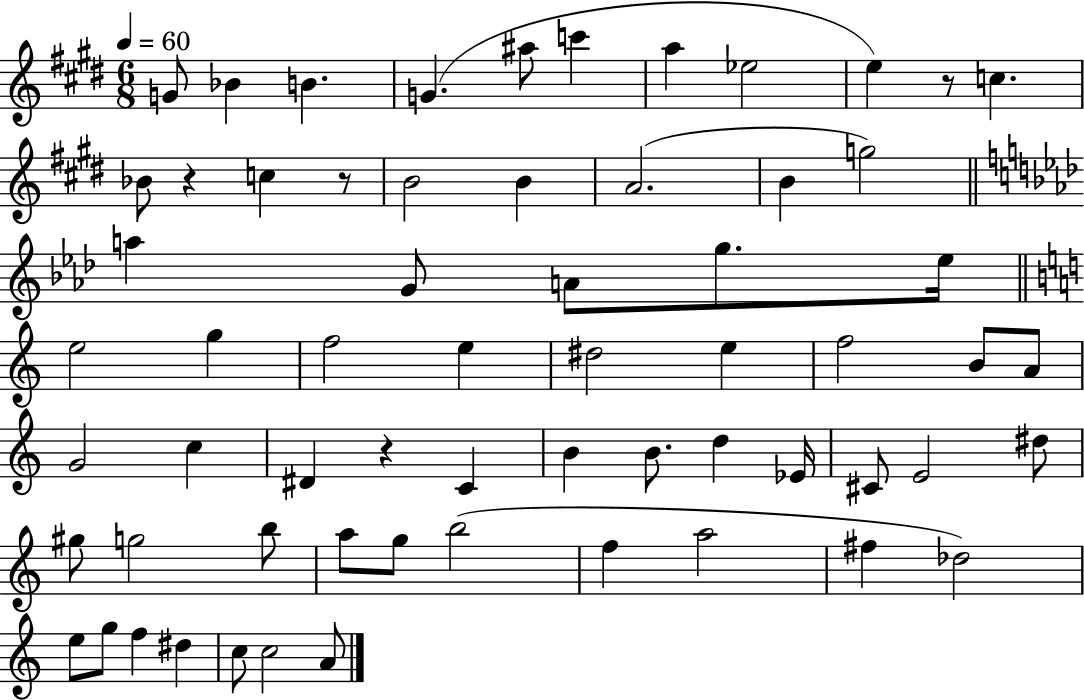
{
  \clef treble
  \numericTimeSignature
  \time 6/8
  \key e \major
  \tempo 4 = 60
  g'8 bes'4 b'4. | g'4.( ais''8 c'''4 | a''4 ees''2 | e''4) r8 c''4. | \break bes'8 r4 c''4 r8 | b'2 b'4 | a'2.( | b'4 g''2) | \break \bar "||" \break \key aes \major a''4 g'8 a'8 g''8. ees''16 | \bar "||" \break \key c \major e''2 g''4 | f''2 e''4 | dis''2 e''4 | f''2 b'8 a'8 | \break g'2 c''4 | dis'4 r4 c'4 | b'4 b'8. d''4 ees'16 | cis'8 e'2 dis''8 | \break gis''8 g''2 b''8 | a''8 g''8 b''2( | f''4 a''2 | fis''4 des''2) | \break e''8 g''8 f''4 dis''4 | c''8 c''2 a'8 | \bar "|."
}